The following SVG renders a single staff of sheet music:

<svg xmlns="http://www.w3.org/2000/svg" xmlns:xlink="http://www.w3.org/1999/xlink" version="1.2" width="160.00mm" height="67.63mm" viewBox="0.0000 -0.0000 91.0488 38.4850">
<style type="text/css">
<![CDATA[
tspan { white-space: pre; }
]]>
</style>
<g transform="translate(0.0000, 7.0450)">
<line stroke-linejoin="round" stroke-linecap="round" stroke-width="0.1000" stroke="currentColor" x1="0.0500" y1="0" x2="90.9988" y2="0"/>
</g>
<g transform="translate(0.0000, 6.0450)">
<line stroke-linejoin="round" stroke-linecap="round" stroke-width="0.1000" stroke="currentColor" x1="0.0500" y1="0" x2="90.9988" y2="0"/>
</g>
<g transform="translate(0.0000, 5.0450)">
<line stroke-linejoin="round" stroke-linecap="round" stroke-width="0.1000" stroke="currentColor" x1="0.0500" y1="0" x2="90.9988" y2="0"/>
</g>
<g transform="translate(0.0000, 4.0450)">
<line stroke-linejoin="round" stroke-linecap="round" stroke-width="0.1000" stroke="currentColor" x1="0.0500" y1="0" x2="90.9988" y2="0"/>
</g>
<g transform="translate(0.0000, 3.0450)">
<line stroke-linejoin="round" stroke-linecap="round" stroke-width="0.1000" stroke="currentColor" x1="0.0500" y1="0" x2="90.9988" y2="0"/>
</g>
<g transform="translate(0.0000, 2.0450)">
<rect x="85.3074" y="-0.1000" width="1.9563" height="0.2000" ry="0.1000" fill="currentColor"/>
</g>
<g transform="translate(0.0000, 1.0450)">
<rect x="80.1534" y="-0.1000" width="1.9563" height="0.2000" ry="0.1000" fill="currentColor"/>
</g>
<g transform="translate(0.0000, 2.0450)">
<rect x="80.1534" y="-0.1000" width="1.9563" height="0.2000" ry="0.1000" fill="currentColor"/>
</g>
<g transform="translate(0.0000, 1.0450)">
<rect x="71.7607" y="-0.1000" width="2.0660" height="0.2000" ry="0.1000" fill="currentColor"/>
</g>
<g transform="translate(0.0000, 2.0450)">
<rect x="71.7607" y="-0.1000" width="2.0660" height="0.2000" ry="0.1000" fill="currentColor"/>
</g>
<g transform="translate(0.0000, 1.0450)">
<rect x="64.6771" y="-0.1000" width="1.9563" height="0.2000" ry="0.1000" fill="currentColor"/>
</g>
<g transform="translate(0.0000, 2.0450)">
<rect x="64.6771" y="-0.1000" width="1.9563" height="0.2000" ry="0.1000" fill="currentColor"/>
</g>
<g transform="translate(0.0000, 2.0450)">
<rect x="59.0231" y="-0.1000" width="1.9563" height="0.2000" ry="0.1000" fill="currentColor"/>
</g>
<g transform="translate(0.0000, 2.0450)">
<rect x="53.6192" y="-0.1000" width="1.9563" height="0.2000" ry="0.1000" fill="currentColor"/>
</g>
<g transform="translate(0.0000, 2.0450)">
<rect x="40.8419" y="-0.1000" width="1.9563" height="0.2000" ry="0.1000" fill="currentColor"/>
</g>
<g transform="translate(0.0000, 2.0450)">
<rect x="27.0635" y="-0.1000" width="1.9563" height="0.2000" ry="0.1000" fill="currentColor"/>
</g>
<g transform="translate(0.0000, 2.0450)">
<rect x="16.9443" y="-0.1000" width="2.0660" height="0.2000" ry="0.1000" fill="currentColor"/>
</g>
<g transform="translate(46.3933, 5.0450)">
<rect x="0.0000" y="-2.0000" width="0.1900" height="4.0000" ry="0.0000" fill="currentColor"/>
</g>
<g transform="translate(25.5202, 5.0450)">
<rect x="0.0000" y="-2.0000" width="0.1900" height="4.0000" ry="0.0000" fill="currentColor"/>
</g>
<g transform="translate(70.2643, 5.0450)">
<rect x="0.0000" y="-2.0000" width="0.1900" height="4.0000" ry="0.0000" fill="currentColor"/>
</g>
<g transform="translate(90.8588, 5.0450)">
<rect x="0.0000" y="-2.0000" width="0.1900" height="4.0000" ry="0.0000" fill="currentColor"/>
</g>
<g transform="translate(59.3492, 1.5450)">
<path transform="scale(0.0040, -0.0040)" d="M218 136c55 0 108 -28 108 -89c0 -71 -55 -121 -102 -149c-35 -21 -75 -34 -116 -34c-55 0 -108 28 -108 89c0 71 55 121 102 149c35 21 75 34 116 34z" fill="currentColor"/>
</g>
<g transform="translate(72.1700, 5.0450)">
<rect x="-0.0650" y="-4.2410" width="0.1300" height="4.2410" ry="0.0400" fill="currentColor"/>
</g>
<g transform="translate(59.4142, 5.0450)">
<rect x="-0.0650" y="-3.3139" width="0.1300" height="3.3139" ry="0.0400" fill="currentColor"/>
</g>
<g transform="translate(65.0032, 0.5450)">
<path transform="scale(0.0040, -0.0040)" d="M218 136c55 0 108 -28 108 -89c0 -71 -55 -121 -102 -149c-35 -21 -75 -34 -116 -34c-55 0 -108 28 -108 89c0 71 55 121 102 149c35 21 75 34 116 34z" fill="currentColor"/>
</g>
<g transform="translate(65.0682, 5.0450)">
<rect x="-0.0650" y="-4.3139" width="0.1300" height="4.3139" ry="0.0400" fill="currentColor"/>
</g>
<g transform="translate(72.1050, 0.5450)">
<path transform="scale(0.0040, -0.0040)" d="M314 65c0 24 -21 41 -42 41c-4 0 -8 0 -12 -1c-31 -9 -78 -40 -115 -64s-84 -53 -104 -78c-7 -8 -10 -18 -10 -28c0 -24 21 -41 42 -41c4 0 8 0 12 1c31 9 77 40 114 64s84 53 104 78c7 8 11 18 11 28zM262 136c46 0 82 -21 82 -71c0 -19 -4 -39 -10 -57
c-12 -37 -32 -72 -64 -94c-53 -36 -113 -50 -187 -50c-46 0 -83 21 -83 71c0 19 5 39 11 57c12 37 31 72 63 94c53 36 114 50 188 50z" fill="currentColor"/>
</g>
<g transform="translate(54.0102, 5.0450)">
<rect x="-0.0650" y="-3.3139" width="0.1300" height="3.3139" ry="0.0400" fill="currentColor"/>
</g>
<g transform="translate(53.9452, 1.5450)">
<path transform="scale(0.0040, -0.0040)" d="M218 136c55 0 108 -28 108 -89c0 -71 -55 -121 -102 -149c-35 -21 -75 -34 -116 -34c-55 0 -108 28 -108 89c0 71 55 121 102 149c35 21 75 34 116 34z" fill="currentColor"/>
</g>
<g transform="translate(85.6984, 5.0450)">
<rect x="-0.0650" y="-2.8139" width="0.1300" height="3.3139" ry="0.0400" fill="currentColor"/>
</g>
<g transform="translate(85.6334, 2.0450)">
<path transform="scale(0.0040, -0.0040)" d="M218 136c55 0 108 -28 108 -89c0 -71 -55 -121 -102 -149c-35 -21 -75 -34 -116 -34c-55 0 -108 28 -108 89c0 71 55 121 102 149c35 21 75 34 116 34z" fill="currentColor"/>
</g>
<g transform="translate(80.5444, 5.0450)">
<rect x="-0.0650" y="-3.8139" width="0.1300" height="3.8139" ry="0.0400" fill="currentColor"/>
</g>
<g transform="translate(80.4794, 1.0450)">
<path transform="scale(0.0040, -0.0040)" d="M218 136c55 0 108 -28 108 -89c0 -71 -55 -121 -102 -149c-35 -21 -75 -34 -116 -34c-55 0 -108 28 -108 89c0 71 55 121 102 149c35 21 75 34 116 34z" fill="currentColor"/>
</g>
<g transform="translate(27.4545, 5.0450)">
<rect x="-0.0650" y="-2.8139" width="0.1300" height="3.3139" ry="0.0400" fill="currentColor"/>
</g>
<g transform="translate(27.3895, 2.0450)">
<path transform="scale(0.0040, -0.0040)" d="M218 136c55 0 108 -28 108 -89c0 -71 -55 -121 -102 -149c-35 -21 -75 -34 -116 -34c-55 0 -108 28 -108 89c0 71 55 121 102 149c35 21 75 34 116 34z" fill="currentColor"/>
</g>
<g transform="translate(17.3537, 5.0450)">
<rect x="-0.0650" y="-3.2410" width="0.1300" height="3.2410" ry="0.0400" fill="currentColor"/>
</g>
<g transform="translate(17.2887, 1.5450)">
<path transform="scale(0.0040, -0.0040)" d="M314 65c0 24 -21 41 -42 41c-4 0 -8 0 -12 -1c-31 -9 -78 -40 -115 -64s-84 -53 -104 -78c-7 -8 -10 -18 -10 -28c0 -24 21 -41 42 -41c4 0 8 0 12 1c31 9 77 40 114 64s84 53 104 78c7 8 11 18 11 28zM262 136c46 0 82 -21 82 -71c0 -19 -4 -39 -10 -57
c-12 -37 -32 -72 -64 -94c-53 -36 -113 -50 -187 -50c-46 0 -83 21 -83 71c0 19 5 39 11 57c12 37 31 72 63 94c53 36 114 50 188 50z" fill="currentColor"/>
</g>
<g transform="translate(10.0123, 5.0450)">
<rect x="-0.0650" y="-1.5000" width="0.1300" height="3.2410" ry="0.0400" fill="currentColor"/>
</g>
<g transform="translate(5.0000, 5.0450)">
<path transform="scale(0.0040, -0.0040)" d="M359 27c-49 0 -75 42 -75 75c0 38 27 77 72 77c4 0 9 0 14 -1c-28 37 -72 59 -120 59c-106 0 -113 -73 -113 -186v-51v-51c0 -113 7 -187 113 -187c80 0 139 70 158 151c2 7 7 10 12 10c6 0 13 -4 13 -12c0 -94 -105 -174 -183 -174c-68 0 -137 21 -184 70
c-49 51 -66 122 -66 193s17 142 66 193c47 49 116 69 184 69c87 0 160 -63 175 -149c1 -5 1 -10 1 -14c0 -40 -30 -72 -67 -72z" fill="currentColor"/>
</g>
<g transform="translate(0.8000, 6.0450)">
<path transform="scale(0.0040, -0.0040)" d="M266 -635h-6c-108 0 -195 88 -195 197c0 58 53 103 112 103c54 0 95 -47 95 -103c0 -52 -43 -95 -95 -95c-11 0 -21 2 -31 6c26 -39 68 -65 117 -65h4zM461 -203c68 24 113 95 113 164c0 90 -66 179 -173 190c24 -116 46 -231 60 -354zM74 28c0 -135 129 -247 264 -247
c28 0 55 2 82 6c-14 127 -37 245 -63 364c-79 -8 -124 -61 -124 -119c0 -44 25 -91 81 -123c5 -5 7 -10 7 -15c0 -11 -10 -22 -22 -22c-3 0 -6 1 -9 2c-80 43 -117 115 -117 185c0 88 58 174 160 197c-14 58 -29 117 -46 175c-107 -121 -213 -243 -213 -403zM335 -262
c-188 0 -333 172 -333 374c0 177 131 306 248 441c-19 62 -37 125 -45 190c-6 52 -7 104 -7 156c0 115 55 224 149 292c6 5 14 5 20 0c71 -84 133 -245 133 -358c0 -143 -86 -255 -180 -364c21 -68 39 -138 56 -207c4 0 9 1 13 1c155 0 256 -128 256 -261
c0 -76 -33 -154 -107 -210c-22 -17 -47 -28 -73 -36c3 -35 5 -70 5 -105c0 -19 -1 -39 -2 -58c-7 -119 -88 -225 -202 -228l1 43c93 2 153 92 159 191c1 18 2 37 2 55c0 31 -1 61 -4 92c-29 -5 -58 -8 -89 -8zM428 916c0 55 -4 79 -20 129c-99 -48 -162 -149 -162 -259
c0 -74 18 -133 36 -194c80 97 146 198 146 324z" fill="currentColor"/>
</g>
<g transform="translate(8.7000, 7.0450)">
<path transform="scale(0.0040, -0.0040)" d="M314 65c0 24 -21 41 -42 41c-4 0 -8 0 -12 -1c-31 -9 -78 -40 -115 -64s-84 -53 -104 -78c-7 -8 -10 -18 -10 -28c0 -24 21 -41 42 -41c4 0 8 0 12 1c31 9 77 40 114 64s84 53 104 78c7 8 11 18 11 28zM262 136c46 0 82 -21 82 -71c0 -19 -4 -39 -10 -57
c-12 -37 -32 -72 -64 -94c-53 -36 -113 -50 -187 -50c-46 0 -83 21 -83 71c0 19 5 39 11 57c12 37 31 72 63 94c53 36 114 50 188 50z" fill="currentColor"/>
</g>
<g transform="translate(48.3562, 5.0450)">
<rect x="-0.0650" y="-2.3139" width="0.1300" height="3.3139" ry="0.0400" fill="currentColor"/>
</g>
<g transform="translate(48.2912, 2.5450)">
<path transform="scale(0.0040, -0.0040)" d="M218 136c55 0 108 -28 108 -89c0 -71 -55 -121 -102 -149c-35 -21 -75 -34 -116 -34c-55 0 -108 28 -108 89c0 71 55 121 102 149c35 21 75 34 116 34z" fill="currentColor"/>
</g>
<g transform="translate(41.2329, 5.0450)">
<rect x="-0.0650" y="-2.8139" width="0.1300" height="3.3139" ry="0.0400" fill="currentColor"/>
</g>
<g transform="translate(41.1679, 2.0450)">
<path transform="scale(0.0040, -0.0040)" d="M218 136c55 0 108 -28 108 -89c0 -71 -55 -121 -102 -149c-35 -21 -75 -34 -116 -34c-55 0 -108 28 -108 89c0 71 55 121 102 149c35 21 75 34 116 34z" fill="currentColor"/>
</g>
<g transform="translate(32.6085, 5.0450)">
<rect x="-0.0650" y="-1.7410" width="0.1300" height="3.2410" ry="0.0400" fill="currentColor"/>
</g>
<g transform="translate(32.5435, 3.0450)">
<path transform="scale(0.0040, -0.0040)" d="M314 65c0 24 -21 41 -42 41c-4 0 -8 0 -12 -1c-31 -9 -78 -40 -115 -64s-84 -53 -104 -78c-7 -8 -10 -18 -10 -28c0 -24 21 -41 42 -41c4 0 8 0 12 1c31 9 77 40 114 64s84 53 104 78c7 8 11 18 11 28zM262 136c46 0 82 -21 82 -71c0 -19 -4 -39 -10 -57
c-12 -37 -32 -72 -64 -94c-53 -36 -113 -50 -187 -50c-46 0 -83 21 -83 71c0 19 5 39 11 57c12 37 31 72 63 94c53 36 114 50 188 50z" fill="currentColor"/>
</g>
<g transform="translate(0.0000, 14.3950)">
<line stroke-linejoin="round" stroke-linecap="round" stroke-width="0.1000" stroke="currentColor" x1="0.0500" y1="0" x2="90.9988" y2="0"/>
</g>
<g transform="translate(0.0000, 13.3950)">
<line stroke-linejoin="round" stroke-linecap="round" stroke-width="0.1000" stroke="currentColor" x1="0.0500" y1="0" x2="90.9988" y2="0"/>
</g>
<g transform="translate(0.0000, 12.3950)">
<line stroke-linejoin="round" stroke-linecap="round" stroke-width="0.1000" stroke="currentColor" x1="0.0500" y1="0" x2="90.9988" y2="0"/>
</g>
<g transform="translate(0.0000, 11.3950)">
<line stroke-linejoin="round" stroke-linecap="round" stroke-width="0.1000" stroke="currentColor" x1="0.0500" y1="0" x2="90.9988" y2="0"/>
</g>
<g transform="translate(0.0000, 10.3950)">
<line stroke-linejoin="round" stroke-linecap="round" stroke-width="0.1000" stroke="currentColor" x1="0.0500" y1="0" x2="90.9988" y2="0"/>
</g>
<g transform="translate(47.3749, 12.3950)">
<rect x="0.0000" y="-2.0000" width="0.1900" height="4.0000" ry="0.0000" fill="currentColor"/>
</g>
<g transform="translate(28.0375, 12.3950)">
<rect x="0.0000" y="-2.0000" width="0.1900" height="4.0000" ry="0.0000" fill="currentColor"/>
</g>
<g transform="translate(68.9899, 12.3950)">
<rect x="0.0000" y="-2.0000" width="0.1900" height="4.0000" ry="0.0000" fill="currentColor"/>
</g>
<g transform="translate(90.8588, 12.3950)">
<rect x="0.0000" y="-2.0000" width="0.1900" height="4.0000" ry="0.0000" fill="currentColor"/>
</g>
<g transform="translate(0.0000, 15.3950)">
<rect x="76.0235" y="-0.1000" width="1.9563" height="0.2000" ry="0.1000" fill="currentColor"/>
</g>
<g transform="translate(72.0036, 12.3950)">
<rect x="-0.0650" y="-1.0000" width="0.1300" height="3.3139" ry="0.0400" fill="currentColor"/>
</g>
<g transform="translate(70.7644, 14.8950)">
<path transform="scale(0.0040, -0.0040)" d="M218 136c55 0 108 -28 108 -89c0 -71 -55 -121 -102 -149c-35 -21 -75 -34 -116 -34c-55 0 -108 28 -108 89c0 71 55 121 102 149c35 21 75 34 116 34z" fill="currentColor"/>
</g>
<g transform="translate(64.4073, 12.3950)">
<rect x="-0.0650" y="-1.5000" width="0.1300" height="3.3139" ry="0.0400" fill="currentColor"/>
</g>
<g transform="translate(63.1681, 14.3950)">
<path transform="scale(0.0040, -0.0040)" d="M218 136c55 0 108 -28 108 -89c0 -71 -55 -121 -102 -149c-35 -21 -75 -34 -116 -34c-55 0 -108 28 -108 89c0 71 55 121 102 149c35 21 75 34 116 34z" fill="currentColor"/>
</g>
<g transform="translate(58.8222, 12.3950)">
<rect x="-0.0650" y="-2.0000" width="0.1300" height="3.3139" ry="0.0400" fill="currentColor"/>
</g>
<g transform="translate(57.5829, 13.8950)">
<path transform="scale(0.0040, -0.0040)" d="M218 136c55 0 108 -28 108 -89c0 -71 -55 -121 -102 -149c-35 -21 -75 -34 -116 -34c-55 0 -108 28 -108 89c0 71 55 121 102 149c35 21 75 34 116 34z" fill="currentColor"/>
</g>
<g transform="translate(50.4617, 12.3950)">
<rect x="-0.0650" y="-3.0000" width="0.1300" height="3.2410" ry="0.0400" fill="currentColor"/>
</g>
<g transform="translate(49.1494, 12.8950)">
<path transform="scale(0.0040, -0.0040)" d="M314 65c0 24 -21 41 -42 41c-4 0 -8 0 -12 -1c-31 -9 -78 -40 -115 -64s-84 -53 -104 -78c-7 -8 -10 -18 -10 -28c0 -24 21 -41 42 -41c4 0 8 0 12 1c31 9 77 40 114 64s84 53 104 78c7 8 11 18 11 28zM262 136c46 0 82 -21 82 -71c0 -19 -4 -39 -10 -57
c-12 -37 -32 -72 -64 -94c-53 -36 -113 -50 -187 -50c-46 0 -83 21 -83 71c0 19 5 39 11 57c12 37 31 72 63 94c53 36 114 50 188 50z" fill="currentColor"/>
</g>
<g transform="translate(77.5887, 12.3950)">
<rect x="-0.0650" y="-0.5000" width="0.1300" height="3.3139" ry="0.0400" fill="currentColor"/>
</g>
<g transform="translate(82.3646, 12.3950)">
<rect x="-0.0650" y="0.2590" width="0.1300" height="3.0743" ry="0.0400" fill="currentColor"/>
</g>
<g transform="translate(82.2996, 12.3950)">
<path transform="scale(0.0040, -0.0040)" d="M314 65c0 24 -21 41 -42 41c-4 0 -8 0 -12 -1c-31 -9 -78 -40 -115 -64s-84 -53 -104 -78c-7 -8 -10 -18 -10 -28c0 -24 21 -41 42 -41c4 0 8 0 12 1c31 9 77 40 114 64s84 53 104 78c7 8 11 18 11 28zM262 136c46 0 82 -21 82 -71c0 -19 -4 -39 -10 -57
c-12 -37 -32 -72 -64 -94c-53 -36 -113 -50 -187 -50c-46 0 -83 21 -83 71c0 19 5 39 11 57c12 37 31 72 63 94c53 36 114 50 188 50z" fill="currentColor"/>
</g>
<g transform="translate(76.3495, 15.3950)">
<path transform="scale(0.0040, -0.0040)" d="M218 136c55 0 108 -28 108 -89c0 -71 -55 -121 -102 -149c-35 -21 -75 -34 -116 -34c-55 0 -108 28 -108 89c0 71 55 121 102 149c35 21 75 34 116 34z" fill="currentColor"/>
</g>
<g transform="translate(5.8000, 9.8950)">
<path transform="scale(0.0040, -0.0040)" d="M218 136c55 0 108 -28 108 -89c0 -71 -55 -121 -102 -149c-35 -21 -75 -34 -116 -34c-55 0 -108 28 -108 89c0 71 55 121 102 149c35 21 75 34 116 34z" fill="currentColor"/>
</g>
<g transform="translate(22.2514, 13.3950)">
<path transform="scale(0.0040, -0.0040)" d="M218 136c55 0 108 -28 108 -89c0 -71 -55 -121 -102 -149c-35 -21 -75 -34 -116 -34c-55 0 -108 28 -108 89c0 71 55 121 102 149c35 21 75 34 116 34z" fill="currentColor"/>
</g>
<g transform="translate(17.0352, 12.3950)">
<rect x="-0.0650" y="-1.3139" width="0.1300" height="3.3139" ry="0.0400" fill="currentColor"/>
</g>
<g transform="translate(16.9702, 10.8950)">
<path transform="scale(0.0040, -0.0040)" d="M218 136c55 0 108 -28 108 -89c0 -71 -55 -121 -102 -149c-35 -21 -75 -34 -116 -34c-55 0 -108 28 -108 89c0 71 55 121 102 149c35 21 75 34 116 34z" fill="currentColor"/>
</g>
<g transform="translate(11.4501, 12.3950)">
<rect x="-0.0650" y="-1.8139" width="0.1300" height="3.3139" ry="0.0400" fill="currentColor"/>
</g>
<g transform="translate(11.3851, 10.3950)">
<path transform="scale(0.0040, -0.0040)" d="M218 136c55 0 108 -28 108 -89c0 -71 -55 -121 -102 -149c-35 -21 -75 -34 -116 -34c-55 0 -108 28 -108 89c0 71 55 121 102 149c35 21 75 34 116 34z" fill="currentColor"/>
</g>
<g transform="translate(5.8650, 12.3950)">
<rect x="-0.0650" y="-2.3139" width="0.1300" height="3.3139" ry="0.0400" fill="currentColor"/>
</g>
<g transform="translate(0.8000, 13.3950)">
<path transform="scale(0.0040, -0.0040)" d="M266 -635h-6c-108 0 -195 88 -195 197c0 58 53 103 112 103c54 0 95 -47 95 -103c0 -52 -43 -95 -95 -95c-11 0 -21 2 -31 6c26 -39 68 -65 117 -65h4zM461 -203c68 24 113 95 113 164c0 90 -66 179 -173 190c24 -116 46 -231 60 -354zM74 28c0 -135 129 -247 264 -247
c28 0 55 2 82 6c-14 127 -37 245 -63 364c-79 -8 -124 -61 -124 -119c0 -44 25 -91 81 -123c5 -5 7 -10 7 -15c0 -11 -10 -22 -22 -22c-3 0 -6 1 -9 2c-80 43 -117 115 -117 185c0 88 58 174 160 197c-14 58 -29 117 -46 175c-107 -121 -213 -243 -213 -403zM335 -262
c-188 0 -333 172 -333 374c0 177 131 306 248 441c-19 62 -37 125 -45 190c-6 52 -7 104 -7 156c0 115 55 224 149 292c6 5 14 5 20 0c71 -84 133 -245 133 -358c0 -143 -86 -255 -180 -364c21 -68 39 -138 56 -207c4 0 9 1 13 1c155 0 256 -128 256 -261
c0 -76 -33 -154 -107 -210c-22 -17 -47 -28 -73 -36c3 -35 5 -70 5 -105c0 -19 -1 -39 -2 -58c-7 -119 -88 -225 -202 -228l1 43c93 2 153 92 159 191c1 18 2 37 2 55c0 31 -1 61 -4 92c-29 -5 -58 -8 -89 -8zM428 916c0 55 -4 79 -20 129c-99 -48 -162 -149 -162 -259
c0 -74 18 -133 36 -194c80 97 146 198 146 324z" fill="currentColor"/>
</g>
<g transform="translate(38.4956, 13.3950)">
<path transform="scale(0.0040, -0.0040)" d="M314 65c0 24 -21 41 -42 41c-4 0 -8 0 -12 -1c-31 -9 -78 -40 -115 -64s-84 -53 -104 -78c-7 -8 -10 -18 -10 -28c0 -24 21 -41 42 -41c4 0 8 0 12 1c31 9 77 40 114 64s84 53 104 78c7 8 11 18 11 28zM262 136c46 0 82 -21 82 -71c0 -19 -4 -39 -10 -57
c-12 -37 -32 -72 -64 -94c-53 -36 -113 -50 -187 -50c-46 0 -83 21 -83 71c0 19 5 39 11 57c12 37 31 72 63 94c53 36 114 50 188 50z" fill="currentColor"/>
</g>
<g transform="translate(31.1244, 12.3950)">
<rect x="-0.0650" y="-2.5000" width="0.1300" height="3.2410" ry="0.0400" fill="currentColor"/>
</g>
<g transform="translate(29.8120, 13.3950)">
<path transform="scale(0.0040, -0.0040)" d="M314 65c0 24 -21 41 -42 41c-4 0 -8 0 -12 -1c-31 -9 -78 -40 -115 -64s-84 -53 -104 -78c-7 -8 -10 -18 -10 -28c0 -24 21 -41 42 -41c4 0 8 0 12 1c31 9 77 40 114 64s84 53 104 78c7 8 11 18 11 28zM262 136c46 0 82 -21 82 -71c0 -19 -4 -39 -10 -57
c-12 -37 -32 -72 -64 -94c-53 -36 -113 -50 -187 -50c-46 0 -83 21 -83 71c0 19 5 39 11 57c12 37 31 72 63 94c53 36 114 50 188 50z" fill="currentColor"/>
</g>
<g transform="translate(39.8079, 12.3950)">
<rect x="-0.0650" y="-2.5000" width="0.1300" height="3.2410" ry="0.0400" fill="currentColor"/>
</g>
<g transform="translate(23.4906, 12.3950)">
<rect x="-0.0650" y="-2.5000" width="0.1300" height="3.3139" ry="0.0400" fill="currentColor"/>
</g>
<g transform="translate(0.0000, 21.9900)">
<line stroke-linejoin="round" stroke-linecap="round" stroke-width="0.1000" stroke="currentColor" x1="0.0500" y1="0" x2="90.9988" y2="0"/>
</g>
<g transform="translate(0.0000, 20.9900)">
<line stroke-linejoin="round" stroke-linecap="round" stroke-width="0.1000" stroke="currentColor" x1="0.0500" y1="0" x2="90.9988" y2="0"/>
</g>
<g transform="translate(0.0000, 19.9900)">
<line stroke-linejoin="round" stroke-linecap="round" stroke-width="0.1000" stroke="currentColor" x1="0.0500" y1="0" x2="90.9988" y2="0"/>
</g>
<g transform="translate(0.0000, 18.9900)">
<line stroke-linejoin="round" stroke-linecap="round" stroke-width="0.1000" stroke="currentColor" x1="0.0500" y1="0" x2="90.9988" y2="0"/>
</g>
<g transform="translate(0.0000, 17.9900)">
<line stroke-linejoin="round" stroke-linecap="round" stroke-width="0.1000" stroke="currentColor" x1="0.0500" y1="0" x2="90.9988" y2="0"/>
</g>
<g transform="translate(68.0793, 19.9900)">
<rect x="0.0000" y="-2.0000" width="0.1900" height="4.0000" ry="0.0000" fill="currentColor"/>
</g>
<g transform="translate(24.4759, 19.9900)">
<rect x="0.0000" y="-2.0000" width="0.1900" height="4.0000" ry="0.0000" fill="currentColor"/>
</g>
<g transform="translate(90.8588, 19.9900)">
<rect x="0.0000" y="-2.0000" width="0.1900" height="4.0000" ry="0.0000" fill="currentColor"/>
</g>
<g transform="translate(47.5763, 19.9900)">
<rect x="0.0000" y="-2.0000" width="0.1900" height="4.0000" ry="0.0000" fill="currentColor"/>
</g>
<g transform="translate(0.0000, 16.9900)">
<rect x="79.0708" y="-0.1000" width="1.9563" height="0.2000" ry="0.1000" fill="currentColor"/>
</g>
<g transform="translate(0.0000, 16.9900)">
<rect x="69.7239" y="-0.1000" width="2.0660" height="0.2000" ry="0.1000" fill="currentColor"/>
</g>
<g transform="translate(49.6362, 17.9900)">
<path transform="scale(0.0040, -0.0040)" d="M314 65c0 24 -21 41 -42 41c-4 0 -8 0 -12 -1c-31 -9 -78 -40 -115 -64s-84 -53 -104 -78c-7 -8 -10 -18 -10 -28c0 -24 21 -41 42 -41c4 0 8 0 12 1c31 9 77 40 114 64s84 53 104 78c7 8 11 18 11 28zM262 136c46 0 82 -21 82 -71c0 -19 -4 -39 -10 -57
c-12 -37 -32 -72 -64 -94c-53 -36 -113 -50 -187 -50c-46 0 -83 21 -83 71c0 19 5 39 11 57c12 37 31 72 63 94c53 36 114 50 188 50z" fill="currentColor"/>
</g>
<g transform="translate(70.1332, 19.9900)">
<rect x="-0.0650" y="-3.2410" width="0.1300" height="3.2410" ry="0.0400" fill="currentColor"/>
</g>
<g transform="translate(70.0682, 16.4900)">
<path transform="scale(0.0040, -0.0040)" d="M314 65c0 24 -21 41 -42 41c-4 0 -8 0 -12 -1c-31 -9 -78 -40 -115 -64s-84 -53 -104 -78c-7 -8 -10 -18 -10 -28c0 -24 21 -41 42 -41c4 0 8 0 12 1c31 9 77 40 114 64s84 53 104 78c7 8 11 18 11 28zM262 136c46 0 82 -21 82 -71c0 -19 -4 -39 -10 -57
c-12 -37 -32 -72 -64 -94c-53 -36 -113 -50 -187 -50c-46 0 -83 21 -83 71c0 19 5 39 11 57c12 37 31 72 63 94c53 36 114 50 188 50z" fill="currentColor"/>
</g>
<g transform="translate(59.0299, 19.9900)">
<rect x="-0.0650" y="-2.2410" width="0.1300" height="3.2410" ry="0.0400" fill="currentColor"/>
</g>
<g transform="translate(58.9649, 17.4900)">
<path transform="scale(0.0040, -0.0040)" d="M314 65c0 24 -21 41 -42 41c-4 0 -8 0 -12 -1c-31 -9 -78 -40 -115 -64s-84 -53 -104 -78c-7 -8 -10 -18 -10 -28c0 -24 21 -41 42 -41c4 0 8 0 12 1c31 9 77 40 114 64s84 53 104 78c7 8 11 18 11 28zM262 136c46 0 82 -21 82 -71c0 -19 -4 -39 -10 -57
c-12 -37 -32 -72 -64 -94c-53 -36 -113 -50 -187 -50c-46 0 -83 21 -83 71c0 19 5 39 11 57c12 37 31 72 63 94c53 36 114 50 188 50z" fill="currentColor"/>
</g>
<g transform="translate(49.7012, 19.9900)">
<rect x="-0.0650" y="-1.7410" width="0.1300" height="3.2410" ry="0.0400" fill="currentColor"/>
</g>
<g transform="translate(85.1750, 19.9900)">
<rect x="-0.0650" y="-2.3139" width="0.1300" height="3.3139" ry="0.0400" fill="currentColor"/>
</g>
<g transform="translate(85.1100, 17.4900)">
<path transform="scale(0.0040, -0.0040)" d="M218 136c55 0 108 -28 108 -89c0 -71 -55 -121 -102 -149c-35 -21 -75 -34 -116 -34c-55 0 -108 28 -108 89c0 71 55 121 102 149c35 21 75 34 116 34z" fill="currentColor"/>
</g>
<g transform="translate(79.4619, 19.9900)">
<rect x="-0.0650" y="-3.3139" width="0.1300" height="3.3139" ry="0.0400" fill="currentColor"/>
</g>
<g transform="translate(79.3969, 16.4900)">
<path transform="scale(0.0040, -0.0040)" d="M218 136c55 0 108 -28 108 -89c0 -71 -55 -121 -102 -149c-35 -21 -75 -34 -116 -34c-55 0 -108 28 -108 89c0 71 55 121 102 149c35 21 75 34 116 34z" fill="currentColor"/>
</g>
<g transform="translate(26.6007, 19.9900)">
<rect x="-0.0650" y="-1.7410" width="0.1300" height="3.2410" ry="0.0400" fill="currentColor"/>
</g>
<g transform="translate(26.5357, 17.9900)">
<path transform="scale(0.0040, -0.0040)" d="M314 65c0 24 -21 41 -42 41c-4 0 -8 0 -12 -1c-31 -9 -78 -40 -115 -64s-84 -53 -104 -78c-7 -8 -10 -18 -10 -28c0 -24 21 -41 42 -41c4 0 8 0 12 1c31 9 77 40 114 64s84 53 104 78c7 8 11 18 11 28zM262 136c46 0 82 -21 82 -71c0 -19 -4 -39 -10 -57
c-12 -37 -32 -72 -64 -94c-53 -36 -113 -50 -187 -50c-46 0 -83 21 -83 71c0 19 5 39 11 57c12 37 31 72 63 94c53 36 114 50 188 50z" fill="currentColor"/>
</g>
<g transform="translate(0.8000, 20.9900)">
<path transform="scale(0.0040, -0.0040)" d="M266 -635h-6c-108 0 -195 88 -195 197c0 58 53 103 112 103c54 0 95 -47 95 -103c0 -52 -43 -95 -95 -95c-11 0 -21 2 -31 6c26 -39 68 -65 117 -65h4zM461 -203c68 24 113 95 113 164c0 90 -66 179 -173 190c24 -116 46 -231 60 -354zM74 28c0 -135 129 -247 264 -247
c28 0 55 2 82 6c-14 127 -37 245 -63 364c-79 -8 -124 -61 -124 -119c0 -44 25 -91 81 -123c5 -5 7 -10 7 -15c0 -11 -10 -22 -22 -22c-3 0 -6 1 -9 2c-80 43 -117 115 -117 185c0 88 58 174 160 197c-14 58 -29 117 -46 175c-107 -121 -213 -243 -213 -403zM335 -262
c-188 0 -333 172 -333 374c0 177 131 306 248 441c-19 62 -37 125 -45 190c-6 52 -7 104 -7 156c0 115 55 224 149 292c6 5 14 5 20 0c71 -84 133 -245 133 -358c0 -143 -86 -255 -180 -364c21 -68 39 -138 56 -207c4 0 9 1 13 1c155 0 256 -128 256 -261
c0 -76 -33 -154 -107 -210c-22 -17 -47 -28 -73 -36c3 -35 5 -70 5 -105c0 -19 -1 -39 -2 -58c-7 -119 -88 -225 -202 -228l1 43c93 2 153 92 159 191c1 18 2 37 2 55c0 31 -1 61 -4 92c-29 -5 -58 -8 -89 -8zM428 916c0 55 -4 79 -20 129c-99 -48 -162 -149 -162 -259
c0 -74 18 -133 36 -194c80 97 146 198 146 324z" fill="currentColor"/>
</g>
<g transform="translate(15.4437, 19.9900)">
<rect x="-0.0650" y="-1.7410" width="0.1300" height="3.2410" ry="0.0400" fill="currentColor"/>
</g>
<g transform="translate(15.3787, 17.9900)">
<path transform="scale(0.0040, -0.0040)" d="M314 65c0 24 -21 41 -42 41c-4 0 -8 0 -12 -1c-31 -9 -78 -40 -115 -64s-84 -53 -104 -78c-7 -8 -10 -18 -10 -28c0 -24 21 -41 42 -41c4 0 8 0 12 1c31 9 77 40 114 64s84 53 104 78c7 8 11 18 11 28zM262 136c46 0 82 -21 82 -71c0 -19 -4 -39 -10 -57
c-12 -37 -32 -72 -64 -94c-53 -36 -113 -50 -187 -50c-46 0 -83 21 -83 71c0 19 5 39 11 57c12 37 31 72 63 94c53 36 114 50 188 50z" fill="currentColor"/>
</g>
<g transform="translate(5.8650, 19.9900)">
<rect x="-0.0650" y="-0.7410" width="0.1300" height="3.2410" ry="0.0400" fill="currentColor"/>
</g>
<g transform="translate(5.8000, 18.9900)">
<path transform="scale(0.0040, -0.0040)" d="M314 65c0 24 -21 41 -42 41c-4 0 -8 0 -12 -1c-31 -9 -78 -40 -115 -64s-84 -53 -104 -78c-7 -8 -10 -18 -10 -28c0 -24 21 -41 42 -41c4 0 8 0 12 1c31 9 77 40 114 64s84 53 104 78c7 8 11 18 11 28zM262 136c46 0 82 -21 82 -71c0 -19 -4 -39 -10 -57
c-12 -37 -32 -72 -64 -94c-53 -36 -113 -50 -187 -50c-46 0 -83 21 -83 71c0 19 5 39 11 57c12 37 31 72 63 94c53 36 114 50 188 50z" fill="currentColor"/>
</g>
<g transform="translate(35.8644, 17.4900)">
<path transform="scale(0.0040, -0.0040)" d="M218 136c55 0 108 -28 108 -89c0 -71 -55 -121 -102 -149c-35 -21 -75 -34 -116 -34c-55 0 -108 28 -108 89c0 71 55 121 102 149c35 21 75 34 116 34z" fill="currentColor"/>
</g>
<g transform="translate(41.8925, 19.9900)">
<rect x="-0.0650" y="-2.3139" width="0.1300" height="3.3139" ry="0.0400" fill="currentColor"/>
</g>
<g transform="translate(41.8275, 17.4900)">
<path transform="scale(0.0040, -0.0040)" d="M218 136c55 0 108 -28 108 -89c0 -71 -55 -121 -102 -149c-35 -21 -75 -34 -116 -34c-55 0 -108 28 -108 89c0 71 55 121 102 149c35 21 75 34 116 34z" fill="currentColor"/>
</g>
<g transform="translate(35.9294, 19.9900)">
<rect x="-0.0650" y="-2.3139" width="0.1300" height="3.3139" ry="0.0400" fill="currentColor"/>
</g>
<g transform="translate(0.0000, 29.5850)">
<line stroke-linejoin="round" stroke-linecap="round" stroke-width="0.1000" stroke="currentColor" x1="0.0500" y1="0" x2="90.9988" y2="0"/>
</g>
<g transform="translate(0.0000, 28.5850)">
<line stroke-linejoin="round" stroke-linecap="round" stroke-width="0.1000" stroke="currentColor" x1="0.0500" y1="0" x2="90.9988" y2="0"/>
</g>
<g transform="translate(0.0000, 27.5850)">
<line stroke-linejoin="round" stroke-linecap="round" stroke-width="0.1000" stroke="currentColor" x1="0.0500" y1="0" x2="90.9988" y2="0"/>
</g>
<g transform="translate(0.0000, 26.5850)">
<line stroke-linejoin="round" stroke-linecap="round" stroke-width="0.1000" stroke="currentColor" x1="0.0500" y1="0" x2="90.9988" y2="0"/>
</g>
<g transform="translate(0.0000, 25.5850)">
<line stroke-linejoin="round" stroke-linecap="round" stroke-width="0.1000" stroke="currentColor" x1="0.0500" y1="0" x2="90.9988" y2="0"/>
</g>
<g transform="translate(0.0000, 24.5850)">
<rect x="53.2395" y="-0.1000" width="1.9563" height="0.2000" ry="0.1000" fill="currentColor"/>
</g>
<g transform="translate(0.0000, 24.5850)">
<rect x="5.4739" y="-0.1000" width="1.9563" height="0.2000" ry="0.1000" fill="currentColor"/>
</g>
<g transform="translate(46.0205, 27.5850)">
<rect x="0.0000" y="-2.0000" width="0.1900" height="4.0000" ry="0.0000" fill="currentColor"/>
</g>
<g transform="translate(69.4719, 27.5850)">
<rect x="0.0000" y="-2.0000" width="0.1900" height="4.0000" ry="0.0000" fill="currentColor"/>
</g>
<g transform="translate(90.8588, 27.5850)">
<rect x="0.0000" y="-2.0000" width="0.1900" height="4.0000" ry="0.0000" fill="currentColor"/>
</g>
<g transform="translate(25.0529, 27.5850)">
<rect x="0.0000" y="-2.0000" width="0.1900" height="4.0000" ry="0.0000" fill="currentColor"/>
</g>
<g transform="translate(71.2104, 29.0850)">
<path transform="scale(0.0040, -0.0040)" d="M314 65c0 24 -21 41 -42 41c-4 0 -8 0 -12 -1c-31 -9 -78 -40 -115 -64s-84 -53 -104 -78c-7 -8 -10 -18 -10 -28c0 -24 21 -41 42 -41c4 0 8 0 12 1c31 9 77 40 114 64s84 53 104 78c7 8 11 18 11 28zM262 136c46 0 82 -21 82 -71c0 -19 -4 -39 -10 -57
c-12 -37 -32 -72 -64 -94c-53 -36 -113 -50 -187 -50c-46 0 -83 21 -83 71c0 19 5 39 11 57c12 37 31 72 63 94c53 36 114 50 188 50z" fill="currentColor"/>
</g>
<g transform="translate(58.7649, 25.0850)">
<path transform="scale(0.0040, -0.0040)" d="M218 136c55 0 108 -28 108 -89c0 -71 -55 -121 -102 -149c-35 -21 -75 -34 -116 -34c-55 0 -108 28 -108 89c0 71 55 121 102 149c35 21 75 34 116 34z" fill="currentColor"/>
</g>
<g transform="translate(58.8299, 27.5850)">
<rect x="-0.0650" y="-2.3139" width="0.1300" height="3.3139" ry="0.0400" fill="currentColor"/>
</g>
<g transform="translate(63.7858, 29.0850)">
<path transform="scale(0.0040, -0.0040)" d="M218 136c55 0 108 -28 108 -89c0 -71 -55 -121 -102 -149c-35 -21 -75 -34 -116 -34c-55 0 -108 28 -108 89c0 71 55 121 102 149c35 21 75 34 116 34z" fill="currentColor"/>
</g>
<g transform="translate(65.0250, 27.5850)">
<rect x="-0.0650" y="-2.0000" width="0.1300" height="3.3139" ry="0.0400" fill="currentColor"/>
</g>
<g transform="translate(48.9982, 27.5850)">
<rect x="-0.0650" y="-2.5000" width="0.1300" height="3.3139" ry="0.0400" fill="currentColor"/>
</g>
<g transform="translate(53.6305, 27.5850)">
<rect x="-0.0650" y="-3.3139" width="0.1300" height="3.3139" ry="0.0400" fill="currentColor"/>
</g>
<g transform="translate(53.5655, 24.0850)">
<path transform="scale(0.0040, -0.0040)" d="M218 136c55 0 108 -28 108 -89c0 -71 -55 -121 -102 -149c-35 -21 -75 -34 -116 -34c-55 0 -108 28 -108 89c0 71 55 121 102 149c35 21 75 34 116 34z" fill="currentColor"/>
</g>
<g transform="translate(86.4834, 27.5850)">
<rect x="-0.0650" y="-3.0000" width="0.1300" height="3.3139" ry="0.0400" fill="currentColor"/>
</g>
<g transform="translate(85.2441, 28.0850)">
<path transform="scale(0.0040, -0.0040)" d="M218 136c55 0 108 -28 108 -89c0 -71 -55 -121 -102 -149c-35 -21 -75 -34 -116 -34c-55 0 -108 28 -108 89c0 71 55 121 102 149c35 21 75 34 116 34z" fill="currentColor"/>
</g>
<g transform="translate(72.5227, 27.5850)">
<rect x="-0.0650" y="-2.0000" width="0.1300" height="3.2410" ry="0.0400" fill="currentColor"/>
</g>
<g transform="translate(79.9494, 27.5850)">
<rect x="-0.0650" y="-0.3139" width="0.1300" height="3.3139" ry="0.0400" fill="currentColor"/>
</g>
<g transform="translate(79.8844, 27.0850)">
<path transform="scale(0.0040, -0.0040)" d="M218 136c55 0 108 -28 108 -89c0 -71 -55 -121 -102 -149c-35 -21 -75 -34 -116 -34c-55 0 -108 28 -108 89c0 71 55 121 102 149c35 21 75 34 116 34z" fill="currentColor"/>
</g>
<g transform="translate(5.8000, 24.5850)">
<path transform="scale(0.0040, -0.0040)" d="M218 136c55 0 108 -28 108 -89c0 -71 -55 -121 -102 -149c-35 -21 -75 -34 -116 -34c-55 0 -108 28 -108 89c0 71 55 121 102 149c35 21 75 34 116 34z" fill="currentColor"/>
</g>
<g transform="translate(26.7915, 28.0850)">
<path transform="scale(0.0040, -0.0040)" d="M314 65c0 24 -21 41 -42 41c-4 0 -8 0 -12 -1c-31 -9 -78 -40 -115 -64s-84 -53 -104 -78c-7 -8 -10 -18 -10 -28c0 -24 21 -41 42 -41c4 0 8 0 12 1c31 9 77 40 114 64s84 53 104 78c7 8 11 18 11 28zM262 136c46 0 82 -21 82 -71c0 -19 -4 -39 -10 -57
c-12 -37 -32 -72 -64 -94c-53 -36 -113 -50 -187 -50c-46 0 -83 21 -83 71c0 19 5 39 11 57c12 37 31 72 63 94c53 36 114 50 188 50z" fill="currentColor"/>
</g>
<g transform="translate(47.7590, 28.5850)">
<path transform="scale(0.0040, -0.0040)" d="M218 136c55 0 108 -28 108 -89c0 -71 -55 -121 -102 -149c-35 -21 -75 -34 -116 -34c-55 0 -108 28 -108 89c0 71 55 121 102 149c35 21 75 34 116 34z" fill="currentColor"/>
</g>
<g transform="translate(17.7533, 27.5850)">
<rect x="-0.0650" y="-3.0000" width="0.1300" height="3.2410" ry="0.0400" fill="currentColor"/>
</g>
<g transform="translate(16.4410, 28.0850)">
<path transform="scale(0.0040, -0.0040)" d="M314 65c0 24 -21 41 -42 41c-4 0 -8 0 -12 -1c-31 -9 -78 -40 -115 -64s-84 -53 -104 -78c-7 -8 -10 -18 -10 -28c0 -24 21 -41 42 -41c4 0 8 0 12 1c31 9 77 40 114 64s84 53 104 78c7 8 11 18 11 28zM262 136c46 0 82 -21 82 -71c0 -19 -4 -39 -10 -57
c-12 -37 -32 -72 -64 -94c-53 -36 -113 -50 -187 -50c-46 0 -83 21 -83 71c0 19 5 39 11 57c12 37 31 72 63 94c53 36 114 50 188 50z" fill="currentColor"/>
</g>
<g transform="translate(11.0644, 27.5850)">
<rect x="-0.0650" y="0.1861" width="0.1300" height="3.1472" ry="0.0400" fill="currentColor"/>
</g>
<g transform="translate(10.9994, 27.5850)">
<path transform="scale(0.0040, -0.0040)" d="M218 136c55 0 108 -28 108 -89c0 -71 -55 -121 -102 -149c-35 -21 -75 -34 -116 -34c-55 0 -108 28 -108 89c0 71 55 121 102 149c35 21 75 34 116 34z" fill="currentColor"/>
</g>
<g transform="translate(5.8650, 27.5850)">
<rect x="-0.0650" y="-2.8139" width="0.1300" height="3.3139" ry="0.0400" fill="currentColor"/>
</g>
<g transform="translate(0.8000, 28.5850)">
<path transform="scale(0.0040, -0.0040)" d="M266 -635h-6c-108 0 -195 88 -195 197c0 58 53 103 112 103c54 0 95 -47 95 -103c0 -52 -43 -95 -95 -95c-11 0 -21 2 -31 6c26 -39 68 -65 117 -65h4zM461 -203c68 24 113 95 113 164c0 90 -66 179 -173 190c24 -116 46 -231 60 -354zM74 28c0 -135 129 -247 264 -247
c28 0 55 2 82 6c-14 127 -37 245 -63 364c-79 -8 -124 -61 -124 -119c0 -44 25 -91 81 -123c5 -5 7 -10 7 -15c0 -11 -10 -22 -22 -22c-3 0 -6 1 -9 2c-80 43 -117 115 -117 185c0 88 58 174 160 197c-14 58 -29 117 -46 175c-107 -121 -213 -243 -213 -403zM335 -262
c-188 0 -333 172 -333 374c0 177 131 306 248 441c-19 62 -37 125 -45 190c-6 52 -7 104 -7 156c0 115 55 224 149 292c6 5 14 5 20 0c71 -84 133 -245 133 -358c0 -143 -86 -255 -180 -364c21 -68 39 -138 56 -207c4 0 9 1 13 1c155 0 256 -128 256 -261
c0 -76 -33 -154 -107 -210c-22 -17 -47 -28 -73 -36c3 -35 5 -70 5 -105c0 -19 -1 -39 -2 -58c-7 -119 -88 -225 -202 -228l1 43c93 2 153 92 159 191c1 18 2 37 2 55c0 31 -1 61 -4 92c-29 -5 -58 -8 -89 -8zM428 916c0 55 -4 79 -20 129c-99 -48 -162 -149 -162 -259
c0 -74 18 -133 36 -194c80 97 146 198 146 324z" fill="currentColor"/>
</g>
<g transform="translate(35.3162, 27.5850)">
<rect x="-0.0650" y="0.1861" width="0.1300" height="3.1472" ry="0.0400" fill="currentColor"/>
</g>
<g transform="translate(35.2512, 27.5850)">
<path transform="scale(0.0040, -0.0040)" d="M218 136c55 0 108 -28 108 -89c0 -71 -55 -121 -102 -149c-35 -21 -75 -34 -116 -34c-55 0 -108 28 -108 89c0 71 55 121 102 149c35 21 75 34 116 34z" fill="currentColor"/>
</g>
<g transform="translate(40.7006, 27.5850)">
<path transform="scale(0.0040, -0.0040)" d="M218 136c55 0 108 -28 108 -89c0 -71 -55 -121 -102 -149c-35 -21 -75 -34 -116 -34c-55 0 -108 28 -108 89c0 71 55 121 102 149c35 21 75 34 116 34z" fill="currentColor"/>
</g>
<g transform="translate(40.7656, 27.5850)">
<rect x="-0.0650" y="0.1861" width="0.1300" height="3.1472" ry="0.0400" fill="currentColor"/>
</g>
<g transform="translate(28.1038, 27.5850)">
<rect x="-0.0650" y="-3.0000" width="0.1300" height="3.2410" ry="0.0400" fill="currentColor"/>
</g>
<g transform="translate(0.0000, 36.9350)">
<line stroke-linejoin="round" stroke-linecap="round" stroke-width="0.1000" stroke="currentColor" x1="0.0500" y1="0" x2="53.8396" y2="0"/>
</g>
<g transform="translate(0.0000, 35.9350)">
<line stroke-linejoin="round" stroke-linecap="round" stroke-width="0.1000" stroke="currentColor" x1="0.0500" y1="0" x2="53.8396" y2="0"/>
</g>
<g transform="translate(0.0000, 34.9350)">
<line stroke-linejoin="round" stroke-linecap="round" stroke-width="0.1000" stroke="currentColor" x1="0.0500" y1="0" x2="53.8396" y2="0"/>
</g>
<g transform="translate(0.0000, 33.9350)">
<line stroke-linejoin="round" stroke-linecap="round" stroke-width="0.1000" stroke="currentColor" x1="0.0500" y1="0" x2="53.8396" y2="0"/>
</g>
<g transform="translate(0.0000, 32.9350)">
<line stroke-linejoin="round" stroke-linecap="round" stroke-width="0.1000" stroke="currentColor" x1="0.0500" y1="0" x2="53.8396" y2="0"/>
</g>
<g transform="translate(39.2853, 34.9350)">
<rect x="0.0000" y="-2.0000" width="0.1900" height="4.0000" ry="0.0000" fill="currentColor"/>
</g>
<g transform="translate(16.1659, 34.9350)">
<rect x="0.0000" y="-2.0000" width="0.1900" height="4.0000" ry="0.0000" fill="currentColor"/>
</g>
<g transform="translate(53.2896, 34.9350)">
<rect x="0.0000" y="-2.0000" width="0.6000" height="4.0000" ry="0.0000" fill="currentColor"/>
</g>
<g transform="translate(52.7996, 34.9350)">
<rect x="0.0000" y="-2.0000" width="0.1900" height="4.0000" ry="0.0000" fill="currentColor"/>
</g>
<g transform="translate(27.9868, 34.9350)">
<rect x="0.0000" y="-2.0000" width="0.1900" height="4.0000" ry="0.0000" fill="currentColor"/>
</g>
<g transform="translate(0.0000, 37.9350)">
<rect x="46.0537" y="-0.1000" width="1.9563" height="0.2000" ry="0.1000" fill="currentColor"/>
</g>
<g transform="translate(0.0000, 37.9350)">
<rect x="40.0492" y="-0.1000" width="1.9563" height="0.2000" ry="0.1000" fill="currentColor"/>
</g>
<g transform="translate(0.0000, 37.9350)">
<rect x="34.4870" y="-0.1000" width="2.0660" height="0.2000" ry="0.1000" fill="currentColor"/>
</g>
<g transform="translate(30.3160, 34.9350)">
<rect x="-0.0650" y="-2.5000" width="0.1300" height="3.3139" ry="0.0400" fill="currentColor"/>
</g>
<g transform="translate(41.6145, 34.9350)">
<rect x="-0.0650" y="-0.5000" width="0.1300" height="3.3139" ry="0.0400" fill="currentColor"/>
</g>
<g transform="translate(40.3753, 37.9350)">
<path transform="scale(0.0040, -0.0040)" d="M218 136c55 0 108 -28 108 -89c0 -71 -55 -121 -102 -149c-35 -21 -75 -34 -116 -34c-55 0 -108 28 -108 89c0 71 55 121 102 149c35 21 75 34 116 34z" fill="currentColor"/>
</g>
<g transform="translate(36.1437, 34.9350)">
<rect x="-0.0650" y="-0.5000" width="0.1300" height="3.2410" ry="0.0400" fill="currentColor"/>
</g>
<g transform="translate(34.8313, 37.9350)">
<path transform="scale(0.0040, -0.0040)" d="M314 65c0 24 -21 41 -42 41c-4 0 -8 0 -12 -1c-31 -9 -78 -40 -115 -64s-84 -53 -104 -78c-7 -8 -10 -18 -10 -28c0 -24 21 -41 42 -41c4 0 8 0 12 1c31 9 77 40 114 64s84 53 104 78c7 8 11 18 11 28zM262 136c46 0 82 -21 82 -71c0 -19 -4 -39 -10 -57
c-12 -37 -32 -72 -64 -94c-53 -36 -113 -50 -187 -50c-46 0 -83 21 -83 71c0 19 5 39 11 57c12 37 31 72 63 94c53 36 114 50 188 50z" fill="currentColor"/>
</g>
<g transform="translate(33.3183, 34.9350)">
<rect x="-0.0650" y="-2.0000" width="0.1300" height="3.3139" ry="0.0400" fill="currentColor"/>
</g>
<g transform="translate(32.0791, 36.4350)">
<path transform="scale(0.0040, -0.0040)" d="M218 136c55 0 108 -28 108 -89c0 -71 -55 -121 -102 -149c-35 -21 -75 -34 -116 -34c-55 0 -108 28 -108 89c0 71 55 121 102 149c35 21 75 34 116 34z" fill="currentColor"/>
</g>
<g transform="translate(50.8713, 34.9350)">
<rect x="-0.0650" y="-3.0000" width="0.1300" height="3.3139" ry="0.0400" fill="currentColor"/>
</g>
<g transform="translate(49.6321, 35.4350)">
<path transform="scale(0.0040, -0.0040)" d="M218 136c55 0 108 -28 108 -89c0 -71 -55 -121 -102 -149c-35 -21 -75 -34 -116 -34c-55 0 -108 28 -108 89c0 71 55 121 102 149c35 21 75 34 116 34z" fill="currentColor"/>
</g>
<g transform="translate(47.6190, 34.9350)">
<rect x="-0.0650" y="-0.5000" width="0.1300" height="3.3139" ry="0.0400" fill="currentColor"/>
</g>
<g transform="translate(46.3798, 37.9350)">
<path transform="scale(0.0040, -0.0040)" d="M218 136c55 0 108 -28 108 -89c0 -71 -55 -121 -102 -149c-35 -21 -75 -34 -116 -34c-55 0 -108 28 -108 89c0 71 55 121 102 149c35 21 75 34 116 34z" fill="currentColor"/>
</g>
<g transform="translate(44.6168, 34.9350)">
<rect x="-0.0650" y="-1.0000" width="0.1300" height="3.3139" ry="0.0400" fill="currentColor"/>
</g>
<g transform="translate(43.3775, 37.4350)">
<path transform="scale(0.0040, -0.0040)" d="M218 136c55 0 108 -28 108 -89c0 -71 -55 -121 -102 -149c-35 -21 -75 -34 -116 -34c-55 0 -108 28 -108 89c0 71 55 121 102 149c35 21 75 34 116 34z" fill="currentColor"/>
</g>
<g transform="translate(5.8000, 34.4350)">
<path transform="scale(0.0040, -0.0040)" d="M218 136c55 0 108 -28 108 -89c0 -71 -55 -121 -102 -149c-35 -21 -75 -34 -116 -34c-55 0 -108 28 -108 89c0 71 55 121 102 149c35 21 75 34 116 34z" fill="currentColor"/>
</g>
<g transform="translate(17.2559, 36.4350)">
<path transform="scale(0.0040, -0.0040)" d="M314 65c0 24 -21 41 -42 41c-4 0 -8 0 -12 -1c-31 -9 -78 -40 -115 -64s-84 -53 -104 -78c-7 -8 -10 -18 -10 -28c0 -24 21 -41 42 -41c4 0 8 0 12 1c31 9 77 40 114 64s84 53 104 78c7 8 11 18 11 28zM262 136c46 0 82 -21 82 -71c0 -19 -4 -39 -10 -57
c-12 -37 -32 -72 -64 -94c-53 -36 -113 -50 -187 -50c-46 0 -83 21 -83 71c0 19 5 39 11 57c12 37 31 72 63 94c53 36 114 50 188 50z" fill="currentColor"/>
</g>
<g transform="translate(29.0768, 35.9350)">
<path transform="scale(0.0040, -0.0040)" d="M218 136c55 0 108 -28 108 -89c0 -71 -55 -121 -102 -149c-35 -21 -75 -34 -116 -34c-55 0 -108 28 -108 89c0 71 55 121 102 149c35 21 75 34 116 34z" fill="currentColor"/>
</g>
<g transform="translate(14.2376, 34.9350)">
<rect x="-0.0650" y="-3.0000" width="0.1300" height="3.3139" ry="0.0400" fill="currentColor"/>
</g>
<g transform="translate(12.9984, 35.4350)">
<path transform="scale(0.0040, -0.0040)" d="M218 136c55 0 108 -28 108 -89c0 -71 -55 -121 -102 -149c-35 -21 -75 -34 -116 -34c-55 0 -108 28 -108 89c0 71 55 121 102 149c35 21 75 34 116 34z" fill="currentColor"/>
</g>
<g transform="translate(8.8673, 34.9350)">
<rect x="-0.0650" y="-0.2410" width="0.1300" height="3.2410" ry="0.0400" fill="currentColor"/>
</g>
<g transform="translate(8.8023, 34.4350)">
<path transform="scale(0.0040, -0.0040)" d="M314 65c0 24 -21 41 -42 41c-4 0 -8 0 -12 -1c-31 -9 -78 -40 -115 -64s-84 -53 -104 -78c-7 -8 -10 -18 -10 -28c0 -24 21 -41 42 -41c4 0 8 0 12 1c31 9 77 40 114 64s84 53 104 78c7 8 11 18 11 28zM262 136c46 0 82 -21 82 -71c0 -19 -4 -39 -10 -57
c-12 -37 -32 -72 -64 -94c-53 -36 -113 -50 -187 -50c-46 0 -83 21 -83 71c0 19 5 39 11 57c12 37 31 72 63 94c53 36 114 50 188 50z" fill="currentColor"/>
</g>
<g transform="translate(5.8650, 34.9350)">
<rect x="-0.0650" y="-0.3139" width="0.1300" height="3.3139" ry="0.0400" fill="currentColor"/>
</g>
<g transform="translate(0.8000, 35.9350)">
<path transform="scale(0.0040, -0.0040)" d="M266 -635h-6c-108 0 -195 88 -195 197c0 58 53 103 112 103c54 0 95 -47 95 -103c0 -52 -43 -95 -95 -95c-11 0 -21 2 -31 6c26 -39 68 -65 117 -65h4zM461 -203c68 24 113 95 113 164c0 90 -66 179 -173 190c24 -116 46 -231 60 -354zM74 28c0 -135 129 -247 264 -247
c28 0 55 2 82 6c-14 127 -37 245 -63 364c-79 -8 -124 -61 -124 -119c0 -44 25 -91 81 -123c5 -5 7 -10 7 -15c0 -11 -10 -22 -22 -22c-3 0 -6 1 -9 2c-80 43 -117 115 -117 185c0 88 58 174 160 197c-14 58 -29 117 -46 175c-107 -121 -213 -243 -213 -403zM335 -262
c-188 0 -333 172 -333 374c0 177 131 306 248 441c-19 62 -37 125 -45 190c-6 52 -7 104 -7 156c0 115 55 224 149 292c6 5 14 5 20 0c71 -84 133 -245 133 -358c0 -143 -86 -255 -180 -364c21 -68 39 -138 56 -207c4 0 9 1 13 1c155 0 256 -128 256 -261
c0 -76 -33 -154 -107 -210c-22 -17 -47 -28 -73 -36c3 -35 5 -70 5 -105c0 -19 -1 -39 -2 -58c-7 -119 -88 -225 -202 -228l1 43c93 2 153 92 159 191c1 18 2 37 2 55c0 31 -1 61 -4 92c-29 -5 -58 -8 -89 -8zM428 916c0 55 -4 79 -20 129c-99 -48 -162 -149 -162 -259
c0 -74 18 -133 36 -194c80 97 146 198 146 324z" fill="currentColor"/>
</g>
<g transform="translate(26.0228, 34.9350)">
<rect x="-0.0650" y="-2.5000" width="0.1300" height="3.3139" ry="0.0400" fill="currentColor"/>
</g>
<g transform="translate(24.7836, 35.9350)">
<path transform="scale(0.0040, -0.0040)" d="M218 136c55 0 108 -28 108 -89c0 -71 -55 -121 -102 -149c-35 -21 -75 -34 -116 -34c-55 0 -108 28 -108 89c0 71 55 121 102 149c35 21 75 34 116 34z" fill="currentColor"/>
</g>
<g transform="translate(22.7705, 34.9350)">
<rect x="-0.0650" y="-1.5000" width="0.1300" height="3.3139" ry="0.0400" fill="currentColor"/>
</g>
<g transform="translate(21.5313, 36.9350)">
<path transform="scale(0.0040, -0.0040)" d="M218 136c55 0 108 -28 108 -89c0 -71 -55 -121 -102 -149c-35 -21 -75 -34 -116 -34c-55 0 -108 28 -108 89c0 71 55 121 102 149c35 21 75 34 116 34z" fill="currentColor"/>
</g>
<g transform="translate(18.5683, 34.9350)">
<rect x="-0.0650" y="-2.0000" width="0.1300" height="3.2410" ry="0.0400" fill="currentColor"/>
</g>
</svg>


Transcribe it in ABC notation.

X:1
T:
M:C
L:1/8
K:C
E4 b4 | a2 f4 a2 | g2 b2 b2 d'2 | d'4 c'2 a2 |
g2 f2 e2 G2 | G4 G4 | A4 F2 E2 | D2 C2 B4 |
d4 f4 | f4 g2 g2 | f4 g4 | b4 b2 g2 |
a2 B2 A4 | A4 B2 B2 | G2 b2 g2 F2 | F4 c2 A2 |
c2 c4 A2 | F4 E2 G2 | G2 F2 C4 | C2 D2 C2 A2 |]